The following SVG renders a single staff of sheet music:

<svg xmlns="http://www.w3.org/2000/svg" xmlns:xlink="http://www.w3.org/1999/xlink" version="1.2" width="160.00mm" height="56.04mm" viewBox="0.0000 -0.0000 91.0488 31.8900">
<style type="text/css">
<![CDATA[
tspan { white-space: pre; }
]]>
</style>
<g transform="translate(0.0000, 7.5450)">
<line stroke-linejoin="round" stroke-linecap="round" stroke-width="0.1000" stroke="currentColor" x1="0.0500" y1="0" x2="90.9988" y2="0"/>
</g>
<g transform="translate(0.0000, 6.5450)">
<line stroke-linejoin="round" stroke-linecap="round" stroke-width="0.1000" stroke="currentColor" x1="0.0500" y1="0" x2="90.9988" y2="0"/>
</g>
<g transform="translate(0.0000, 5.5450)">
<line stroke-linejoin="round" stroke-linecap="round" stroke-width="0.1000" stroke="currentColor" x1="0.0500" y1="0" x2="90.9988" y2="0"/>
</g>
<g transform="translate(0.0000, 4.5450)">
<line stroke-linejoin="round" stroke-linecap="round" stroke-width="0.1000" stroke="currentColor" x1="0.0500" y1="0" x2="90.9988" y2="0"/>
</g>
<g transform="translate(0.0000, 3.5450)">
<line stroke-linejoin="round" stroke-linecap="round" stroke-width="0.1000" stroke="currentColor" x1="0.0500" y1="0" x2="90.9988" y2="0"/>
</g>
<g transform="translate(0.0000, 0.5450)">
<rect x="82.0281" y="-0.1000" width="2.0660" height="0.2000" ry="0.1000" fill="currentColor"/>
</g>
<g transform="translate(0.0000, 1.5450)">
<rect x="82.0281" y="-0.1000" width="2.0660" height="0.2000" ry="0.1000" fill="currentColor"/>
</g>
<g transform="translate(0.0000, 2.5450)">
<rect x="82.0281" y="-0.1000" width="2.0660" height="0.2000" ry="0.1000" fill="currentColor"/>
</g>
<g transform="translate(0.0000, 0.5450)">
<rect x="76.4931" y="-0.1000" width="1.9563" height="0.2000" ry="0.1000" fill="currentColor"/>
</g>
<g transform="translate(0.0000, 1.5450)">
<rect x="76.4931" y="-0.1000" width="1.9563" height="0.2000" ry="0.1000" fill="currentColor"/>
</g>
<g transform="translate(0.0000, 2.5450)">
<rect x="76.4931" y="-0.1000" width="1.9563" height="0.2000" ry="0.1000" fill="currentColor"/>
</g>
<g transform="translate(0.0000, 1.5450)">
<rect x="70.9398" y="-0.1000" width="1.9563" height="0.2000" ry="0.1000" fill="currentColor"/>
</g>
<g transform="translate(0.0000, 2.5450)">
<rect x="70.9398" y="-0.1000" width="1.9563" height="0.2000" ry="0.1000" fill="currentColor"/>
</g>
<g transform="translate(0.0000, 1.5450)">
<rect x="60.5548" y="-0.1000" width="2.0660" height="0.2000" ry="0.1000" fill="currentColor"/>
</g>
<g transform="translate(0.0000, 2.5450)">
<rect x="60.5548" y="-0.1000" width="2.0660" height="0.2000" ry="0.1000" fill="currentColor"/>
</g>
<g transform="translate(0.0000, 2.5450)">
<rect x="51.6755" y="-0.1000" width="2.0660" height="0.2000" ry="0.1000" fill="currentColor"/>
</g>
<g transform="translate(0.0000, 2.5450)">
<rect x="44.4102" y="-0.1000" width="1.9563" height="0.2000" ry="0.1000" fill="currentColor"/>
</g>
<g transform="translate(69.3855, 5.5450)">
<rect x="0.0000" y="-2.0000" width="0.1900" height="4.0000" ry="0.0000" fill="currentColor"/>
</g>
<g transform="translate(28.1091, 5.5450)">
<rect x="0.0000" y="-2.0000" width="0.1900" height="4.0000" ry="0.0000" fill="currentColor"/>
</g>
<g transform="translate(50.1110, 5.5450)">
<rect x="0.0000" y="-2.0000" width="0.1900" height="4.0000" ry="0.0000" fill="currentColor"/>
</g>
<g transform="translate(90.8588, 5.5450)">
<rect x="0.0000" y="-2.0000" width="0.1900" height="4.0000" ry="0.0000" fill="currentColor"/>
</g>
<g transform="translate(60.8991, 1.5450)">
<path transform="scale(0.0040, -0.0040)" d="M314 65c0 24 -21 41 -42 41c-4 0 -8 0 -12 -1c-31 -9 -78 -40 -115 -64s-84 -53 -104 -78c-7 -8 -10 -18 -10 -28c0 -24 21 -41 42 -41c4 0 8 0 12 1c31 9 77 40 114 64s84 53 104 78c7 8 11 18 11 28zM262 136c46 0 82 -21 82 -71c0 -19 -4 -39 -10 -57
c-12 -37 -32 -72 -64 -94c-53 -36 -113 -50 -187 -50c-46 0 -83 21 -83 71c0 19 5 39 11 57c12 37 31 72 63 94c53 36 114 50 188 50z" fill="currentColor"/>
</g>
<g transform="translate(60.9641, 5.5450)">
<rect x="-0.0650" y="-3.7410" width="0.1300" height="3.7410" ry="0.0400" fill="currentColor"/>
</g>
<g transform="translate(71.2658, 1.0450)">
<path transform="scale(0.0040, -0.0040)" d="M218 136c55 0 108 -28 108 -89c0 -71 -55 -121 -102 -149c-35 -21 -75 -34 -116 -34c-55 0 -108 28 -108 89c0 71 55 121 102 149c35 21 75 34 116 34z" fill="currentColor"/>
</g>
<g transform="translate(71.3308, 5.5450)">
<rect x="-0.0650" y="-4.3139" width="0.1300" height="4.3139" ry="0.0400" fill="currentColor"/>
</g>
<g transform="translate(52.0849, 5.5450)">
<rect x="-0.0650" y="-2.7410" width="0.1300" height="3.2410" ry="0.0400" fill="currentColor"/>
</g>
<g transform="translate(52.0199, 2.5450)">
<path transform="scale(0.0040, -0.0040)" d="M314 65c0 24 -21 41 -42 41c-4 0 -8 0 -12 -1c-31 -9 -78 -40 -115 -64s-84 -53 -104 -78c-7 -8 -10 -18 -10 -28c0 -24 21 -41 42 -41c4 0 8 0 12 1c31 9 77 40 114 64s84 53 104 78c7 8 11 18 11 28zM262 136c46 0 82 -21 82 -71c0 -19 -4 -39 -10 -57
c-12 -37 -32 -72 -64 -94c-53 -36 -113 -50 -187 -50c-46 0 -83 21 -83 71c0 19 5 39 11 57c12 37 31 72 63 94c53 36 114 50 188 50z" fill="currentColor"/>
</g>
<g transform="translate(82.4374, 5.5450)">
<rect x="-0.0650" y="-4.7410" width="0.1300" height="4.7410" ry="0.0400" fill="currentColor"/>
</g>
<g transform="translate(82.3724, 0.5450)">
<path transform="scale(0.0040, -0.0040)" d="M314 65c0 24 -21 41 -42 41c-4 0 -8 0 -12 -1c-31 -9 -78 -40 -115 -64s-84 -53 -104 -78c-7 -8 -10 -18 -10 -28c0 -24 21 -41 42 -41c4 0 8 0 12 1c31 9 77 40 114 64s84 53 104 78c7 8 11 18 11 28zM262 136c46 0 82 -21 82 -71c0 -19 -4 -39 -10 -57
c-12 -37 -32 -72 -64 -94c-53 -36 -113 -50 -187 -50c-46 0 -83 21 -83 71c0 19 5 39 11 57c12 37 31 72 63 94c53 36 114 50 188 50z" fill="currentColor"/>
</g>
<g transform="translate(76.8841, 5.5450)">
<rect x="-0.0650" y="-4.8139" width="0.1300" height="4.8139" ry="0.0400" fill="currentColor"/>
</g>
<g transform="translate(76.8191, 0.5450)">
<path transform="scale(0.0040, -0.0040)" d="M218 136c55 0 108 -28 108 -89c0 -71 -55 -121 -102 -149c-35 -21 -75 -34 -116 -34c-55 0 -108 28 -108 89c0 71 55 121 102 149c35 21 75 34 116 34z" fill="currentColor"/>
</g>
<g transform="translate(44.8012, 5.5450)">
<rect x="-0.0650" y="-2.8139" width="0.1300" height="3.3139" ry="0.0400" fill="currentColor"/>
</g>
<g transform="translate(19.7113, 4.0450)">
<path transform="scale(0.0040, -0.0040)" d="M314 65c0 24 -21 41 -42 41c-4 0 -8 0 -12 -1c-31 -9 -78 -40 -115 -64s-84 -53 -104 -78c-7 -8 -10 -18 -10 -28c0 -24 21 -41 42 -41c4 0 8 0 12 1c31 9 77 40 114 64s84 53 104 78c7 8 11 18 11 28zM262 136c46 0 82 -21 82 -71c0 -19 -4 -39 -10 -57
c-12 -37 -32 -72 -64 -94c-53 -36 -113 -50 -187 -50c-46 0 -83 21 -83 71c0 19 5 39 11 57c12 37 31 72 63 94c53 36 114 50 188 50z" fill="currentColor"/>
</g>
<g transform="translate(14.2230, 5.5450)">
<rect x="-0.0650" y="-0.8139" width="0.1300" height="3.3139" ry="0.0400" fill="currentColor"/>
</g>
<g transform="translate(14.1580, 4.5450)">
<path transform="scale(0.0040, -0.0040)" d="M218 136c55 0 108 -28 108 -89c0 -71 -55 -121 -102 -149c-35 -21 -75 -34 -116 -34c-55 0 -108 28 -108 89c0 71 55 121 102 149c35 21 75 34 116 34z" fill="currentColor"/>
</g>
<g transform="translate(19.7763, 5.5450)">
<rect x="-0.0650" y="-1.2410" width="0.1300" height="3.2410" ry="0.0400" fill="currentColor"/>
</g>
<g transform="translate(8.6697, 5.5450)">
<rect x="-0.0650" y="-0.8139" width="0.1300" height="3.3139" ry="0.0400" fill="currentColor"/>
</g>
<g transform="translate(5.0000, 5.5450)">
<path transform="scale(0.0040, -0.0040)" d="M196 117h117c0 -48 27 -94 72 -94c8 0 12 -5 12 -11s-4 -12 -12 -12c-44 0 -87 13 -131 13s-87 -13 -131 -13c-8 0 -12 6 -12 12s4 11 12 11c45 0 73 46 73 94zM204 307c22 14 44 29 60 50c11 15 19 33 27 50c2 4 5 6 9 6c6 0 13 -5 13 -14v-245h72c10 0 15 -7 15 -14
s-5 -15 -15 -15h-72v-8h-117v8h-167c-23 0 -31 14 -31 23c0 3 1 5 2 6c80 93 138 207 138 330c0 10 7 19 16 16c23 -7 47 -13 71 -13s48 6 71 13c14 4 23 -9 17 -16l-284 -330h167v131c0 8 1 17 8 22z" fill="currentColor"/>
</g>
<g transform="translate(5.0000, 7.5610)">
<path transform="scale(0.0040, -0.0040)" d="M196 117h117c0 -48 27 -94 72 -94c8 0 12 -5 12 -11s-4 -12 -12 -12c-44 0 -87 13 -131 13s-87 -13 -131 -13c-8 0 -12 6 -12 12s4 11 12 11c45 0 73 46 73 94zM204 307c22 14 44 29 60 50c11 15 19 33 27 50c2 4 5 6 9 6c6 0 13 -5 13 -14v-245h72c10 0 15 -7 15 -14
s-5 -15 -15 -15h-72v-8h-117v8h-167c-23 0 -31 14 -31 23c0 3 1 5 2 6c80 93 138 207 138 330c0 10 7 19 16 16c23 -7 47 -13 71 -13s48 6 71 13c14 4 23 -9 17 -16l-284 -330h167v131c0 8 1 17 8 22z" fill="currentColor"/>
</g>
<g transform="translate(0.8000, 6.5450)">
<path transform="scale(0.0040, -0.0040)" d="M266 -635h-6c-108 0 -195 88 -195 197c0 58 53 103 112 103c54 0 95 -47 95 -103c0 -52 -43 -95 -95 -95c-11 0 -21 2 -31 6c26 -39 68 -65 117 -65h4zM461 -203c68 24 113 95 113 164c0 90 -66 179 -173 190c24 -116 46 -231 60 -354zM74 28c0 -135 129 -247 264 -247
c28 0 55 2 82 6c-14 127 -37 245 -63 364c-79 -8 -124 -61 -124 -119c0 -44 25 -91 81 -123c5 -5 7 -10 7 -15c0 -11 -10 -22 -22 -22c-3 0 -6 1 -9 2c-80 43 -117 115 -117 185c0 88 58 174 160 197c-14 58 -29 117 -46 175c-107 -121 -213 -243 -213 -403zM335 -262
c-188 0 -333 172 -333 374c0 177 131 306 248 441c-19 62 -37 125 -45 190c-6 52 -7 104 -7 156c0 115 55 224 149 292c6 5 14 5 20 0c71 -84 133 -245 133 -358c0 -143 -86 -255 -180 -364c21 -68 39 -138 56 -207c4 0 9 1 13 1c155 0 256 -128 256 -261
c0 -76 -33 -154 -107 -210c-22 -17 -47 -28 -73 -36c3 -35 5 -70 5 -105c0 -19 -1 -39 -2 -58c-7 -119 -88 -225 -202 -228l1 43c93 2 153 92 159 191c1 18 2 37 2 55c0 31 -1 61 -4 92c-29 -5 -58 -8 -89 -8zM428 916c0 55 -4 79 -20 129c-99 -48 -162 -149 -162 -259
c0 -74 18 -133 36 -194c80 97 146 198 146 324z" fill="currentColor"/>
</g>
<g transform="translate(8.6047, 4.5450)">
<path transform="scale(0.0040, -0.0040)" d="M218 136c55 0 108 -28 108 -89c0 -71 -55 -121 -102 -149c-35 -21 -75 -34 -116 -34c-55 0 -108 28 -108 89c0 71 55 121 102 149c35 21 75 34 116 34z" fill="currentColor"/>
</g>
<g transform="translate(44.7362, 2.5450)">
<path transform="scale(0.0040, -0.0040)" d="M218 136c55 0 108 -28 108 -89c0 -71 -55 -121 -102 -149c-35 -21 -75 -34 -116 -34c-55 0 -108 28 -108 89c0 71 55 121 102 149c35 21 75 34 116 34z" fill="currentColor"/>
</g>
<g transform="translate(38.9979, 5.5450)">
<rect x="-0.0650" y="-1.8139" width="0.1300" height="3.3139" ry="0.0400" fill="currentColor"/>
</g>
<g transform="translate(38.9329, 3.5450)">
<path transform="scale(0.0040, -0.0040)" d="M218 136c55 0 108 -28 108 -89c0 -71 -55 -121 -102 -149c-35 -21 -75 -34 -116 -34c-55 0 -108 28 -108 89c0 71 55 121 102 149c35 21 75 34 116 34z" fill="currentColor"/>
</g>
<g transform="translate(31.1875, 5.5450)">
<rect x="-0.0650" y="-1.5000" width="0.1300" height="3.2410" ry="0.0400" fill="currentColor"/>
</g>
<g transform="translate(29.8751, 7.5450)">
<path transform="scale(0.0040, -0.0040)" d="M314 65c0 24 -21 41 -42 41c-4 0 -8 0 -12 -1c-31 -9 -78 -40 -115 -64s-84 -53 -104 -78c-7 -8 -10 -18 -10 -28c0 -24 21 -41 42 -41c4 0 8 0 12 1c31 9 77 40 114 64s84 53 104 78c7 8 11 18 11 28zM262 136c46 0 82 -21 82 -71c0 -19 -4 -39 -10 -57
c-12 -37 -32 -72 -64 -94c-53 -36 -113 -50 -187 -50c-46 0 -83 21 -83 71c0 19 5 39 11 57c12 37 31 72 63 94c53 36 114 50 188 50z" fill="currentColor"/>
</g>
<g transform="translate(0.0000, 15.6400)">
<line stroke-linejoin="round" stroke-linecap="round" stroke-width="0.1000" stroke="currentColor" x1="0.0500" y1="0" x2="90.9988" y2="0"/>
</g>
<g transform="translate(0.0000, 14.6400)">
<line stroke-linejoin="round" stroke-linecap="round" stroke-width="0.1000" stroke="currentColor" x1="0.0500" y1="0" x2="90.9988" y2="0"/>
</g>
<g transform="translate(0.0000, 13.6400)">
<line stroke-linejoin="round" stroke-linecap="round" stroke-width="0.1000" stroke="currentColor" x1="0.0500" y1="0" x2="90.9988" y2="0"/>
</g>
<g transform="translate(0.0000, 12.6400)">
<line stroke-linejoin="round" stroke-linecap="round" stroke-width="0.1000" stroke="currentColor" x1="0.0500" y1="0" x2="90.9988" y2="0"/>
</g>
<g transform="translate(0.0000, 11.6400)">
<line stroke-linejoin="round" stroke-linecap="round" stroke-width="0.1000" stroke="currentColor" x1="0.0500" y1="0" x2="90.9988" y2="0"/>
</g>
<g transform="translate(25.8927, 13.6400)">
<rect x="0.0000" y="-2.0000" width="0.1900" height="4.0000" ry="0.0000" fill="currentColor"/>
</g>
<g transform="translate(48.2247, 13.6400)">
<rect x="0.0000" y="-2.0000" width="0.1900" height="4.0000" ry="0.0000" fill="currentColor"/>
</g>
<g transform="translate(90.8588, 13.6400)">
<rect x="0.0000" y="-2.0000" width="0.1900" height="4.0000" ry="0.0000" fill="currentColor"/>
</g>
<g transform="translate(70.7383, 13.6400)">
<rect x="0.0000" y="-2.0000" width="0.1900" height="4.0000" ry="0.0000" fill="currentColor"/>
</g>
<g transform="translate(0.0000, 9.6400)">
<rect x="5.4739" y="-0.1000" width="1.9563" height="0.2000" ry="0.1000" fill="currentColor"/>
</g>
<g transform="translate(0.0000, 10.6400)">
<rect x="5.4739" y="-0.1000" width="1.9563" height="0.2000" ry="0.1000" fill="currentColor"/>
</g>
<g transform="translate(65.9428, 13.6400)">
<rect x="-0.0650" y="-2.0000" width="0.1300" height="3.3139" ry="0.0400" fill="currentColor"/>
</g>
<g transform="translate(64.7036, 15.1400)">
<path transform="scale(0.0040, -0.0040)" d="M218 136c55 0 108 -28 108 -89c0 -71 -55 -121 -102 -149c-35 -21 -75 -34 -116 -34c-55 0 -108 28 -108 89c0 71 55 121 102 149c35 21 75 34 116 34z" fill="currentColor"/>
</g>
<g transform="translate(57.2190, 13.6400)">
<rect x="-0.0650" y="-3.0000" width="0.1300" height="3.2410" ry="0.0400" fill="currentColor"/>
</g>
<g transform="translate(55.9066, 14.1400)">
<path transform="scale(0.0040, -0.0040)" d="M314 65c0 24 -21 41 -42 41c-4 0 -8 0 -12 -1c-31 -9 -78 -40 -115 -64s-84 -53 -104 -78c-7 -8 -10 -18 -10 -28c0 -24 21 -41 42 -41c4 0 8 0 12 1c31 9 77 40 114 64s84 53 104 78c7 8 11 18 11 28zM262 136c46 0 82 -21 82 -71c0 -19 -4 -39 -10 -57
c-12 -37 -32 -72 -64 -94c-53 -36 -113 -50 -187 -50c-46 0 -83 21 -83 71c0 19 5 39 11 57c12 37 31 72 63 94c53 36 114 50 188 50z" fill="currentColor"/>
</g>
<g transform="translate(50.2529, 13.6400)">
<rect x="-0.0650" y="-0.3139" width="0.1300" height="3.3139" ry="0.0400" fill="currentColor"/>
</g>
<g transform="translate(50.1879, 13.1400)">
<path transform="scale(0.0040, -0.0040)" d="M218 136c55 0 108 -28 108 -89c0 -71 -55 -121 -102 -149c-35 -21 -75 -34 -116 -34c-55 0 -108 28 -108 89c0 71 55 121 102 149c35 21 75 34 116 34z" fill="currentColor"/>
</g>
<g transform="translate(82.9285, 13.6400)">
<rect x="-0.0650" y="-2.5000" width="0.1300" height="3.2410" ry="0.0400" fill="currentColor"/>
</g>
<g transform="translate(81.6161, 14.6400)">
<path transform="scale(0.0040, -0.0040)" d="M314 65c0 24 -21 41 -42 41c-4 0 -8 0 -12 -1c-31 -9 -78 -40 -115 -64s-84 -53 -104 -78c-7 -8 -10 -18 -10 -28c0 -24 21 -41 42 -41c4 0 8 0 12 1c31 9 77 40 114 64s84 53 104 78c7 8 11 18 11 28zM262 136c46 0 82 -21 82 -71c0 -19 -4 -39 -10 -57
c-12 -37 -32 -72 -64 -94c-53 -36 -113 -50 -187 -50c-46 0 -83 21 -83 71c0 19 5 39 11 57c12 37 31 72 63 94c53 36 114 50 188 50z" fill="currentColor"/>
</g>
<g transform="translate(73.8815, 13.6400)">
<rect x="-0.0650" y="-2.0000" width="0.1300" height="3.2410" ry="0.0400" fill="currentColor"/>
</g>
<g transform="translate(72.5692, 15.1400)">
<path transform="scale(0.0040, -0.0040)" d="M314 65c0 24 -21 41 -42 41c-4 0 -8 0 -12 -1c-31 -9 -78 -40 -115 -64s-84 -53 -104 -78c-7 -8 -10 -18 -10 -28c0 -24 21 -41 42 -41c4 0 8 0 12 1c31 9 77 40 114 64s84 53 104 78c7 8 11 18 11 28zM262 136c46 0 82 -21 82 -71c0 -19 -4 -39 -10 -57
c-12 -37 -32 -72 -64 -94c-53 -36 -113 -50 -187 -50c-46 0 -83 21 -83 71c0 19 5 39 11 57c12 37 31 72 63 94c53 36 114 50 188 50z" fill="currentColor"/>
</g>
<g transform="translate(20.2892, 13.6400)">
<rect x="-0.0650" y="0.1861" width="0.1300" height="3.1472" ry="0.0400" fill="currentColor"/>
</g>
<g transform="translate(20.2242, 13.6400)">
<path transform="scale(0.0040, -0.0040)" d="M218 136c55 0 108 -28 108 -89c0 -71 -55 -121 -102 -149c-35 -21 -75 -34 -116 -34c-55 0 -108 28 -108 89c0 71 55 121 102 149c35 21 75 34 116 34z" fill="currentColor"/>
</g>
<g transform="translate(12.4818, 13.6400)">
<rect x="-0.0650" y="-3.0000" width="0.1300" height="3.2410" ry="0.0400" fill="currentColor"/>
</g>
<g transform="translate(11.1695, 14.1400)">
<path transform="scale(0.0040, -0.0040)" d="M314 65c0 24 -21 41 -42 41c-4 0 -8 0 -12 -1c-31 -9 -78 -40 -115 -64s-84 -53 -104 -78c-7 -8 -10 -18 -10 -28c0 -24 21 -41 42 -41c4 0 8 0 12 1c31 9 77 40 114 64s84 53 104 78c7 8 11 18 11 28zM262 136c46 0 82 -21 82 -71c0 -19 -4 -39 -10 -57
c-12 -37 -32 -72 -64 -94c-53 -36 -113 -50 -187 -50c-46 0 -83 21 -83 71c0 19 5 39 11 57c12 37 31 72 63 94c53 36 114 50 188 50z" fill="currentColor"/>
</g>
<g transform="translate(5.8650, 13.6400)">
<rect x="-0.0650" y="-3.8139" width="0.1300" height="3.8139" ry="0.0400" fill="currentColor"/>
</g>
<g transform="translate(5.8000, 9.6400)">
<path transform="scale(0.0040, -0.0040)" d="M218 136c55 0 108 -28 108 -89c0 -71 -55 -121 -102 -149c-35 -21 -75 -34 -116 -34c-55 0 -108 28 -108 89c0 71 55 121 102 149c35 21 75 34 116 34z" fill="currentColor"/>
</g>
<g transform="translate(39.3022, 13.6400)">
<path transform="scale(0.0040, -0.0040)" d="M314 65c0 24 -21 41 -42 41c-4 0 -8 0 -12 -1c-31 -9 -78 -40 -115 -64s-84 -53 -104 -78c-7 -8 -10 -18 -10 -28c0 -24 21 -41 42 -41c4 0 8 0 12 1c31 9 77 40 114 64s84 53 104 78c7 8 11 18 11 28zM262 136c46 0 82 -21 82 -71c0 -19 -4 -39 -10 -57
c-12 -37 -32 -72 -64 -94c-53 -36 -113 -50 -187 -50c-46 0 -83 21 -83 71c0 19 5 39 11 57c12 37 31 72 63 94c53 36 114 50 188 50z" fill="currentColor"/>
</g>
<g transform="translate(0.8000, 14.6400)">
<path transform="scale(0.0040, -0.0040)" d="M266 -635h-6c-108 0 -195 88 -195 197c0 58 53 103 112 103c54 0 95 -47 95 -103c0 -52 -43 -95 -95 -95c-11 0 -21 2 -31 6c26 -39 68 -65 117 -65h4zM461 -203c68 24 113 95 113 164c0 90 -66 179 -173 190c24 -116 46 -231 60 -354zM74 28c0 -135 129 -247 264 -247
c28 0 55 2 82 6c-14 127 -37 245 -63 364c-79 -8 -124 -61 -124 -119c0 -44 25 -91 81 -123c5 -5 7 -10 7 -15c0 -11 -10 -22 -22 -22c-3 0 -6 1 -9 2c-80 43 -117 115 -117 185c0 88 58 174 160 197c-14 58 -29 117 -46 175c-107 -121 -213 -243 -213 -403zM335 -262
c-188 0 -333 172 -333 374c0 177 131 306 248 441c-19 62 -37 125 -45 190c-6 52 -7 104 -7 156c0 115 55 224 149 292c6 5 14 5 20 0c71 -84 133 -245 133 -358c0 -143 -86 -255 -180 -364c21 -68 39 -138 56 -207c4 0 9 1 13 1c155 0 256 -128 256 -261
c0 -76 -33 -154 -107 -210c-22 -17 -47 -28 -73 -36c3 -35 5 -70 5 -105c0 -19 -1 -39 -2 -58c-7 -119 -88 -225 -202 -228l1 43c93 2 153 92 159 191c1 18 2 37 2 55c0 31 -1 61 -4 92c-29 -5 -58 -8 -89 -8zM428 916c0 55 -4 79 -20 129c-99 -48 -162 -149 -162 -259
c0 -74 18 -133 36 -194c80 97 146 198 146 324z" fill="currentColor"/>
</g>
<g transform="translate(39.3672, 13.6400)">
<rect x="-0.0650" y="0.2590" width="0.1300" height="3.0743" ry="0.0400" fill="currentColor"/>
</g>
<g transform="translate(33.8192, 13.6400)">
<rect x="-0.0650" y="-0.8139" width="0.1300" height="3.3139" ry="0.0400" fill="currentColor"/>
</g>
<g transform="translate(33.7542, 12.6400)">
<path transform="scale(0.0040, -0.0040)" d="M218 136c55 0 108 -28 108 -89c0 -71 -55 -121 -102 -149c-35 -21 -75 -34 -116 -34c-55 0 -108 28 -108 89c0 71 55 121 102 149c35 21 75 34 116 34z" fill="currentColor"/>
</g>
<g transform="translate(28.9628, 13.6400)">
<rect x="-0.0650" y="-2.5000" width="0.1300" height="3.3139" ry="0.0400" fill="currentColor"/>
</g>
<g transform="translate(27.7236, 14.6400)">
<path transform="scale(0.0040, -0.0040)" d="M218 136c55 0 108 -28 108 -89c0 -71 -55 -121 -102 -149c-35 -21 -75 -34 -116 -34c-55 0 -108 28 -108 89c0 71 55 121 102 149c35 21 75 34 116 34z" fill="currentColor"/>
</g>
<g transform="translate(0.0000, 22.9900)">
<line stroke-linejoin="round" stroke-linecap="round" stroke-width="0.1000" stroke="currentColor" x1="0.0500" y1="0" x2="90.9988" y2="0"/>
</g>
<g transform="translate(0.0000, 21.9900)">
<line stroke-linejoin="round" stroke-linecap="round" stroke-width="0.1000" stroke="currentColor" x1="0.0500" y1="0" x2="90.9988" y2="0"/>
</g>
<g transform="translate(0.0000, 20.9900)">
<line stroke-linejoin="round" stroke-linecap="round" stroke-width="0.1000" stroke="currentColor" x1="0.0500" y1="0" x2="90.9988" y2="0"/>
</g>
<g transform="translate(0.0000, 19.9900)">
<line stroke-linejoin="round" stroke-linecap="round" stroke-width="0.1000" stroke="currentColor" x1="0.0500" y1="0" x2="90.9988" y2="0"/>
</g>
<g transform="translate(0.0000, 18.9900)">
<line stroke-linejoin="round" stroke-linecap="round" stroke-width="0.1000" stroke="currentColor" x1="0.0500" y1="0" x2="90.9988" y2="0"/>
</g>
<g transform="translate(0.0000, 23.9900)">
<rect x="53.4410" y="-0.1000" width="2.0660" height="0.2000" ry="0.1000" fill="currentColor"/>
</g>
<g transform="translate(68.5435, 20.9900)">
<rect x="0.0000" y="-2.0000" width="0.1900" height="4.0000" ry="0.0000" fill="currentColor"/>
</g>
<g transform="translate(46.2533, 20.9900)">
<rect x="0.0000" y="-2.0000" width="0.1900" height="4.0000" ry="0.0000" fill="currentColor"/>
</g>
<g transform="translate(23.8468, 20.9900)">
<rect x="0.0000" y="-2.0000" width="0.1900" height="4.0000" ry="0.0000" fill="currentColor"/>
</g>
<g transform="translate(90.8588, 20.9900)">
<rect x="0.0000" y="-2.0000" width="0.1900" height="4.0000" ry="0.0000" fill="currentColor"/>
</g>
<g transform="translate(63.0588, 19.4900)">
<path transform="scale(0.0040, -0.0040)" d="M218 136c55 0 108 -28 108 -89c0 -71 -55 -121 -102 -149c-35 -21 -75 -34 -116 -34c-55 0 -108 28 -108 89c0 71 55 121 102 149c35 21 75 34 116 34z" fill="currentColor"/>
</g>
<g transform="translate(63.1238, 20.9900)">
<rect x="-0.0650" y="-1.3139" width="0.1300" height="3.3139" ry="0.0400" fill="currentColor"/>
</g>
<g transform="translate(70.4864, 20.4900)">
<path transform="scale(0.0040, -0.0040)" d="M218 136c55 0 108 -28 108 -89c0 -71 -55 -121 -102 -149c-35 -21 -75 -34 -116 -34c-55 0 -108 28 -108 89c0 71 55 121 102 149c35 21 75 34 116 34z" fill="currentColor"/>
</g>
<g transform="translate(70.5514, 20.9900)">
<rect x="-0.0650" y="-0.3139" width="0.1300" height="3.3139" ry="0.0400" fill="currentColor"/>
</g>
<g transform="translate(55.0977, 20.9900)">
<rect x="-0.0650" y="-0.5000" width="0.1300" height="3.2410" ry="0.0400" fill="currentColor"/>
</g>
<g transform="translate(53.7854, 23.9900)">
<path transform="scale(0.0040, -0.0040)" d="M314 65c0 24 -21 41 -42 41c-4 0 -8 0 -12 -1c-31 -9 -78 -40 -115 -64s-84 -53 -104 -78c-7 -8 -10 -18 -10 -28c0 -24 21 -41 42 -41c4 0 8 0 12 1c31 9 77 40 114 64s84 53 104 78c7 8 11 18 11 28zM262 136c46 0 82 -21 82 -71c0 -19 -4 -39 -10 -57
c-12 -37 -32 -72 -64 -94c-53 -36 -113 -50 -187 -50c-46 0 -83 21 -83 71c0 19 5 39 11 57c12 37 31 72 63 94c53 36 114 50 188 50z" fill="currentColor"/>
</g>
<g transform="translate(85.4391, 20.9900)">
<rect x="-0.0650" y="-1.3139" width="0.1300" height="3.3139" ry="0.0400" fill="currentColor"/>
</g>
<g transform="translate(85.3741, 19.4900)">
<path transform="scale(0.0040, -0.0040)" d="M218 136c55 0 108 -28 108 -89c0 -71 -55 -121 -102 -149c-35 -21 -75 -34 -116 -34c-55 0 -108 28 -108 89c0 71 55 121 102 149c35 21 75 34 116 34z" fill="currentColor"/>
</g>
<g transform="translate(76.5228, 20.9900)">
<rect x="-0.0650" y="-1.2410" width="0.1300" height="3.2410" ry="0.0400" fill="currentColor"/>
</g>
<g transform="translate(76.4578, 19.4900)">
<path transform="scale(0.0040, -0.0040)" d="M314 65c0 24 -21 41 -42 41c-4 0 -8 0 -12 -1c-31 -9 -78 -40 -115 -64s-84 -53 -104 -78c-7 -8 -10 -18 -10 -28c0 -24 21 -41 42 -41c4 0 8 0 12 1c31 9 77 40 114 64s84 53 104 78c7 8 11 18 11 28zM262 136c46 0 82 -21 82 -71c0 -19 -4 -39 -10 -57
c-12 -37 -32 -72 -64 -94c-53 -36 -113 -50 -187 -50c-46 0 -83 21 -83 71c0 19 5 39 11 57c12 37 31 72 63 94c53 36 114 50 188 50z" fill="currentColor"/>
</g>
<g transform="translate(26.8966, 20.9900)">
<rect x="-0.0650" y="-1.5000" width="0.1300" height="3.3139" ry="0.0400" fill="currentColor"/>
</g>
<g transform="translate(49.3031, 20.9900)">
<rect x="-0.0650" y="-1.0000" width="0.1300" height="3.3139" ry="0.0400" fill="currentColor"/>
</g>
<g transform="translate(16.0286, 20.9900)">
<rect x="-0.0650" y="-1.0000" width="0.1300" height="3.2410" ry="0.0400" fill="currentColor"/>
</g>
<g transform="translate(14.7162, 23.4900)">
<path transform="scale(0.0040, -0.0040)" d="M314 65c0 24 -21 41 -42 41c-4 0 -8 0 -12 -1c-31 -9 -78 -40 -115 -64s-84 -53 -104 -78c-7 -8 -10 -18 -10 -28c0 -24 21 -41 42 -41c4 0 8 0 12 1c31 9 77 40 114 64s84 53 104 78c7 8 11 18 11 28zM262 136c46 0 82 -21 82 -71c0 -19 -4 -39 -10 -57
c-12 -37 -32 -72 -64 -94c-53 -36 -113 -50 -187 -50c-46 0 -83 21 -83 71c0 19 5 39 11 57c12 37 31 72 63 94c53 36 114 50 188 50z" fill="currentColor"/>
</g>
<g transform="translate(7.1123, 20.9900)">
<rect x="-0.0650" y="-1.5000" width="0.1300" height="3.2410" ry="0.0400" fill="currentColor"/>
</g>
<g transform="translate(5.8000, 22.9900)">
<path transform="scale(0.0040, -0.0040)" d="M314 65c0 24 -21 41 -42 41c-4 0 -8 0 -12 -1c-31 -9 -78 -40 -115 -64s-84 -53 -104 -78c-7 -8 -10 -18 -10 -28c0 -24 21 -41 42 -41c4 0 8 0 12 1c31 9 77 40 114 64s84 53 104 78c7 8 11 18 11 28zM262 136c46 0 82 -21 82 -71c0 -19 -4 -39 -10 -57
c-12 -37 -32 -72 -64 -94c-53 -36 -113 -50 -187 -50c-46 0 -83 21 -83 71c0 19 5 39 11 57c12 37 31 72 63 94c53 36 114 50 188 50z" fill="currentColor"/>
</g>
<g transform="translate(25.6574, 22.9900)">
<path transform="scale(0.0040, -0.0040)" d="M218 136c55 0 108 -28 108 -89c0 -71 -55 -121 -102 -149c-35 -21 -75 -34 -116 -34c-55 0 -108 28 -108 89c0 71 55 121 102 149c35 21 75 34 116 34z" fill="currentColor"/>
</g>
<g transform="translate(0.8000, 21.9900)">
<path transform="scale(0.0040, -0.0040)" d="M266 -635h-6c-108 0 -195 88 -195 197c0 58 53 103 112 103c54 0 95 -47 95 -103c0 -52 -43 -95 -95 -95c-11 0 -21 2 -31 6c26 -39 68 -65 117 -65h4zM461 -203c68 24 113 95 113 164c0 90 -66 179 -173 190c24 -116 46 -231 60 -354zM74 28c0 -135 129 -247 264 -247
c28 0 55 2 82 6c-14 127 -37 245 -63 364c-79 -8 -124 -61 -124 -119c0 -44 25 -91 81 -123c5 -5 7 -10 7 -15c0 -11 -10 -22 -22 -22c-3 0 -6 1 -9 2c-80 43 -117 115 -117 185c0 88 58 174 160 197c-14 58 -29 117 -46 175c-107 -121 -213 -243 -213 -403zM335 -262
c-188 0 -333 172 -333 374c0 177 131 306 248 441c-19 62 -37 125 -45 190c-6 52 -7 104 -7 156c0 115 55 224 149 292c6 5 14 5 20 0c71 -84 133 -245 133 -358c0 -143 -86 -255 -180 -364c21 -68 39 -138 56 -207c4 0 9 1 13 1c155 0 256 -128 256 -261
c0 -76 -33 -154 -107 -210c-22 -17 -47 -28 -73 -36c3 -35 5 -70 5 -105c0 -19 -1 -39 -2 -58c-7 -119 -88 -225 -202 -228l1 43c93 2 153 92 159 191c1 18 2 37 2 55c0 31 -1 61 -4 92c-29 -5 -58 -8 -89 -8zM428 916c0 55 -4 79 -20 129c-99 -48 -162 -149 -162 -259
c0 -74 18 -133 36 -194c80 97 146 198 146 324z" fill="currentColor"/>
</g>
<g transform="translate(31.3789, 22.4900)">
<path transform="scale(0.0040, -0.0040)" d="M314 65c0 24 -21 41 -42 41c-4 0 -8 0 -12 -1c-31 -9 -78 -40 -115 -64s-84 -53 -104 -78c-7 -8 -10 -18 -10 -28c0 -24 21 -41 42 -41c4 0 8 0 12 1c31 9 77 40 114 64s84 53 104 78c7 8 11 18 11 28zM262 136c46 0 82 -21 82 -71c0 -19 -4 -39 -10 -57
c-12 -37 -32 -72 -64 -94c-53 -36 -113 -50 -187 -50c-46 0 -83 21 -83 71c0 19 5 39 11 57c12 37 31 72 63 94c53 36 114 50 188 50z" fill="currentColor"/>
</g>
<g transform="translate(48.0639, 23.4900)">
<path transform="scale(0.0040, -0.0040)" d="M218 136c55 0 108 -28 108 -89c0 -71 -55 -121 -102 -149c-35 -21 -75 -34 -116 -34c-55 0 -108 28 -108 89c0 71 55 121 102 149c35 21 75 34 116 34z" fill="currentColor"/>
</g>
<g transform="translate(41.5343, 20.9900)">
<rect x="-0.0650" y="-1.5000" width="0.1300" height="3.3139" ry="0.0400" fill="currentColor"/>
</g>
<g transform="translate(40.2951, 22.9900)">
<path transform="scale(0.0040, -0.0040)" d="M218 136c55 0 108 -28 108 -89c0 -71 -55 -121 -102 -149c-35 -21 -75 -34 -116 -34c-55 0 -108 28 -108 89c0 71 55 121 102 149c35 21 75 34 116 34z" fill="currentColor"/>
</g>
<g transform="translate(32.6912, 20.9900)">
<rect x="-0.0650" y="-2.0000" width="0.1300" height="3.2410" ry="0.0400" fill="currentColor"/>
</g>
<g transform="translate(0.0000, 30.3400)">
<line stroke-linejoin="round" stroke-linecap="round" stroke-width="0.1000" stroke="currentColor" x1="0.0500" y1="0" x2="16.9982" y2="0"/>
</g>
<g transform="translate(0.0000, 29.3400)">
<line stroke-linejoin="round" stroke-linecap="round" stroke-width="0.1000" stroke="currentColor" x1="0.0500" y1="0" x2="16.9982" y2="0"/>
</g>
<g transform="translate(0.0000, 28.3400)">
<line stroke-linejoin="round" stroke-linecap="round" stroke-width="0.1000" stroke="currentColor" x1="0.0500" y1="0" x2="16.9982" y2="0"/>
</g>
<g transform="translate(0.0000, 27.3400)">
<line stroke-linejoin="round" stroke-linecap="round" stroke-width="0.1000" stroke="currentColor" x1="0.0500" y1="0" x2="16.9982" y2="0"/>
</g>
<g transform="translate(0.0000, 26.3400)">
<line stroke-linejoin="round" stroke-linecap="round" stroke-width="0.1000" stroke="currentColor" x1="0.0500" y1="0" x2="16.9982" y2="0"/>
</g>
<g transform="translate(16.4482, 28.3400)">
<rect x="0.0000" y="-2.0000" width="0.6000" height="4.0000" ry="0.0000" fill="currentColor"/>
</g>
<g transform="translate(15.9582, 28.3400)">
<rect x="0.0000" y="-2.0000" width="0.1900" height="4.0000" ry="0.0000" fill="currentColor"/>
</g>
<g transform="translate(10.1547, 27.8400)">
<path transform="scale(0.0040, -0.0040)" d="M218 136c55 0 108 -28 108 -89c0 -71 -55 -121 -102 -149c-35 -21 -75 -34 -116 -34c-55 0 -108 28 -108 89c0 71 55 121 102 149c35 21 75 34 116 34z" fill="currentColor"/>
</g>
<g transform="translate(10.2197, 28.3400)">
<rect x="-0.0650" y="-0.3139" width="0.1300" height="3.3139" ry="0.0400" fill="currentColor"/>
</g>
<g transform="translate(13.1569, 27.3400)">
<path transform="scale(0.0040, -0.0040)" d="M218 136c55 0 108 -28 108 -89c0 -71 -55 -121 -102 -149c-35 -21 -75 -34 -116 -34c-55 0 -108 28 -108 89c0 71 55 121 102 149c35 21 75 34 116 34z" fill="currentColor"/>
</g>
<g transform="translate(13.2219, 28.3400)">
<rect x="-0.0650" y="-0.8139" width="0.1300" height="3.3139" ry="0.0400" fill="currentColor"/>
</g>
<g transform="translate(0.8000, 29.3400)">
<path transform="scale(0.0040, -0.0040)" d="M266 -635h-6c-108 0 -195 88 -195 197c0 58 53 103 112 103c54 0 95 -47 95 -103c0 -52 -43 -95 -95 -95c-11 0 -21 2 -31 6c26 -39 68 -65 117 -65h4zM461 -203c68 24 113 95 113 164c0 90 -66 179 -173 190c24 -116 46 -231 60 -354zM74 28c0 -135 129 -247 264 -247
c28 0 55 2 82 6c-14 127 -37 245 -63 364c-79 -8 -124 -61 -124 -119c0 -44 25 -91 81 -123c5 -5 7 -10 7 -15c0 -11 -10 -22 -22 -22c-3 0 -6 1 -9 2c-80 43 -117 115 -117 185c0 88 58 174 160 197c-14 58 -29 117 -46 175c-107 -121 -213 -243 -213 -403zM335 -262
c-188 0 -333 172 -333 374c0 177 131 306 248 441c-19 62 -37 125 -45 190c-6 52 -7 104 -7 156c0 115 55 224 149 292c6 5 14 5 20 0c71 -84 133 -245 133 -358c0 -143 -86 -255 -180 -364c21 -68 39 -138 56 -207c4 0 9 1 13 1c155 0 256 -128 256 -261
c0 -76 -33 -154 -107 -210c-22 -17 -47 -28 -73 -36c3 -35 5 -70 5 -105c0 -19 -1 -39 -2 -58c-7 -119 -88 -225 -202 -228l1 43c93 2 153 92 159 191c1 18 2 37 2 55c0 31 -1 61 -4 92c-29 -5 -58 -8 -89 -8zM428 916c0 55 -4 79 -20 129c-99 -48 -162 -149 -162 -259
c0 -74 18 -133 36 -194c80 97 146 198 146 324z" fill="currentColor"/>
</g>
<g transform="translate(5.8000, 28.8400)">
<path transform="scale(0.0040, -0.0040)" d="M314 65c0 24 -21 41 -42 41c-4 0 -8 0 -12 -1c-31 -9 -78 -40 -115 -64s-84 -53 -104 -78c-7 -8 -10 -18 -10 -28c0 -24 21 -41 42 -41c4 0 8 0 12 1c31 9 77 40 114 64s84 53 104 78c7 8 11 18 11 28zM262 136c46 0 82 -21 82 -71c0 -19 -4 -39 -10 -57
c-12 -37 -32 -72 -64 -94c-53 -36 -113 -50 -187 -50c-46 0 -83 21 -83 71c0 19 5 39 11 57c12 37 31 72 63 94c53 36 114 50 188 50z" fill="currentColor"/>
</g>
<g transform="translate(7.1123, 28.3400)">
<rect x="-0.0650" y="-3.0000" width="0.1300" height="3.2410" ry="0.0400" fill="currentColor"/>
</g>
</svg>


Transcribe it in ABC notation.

X:1
T:
M:4/4
L:1/8
K:C
d2 d2 e4 | E4 f2 a2 | a4 c'4 | d'2 e'2 e'4 |
c'2 A4 B2 | G2 d2 B4 | c2 A4 F2 | F4 G4 |
E4 D4 | E2 F4 E2 | D2 C4 e2 | c2 e4 e2 |
A4 c2 d2 |]